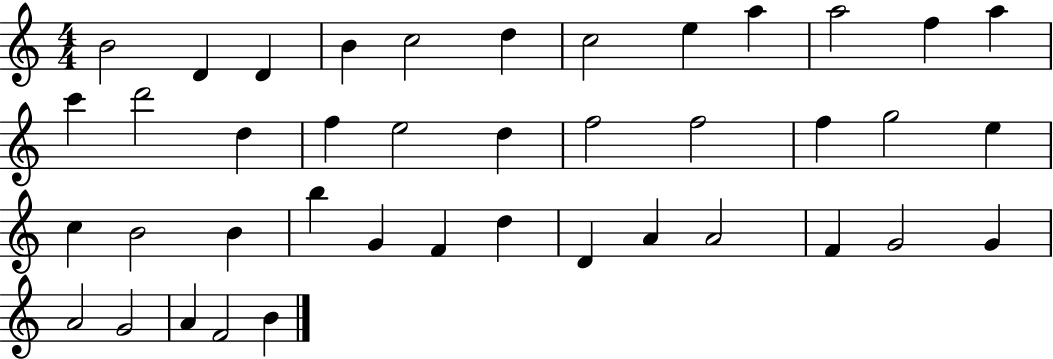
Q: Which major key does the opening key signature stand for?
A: C major